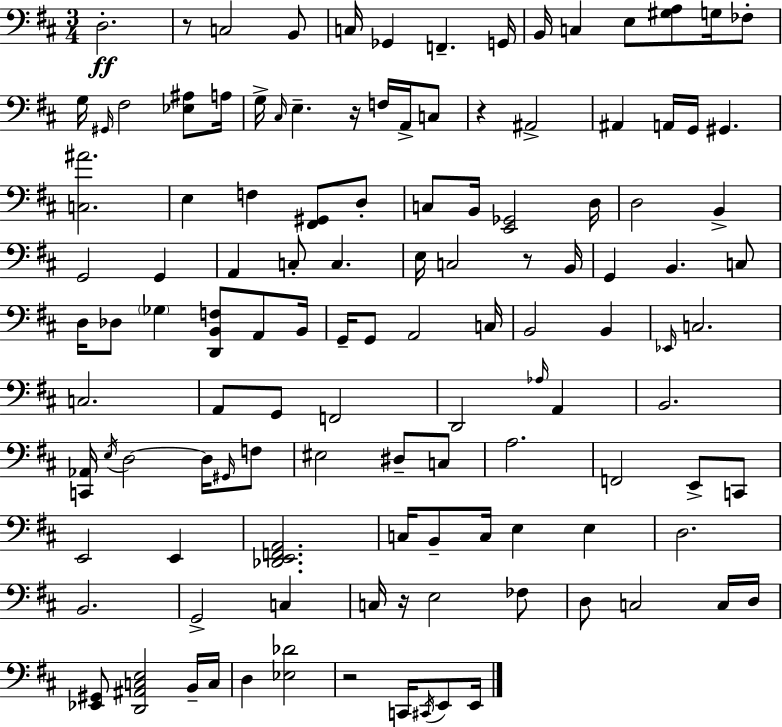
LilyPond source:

{
  \clef bass
  \numericTimeSignature
  \time 3/4
  \key d \major
  d2.-.\ff | r8 c2 b,8 | c16 ges,4 f,4.-- g,16 | b,16 c4 e8 <gis a>8 g16 fes8-. | \break g16 \grace { gis,16 } fis2 <ees ais>8 a16 | g16-> \grace { cis16 } e4.-- r16 f16 a,16-> c8 | r4 ais,2-> | ais,4 a,16 g,16 gis,4. | \break <c ais'>2. | e4 f4 <fis, gis,>8 d8-. | c8 b,16 <e, ges,>2 d16 | d2 b,4-> | \break g,2 g,4 | a,4 c8-. c4. | e16 c2 r8 b,16 | g,4 b,4. c8 | \break d16 des8 \parenthesize ges4 <d, b, f>8 a,8 b,16 | g,16-- g,8 a,2 c16 | b,2 b,4 | \grace { ees,16 } c2. | \break c2. | a,8 g,8 f,2 | d,2 \grace { aes16 } a,4 | b,2. | \break <c, aes,>16 \acciaccatura { e16 } d2~ d16 \grace { gis,16 } f8 | eis2 dis8-- c8 | a2. | f,2 e,8-> c,8 | \break e,2 e,4 | <des, e, f, a,>2. | c16 b,8-- c16 e4 e4 | d2. | \break b,2. | g,2-> c4 | c16 r16 e2 fes8 | d8 c2 c16 d16 | \break <ees, gis,>8 <d, ais, c e>2 b,16-- c16 | d4 <ees des'>2 | r2 c,16 \acciaccatura { cis,16 } e,8 e,16 | \bar "|."
}